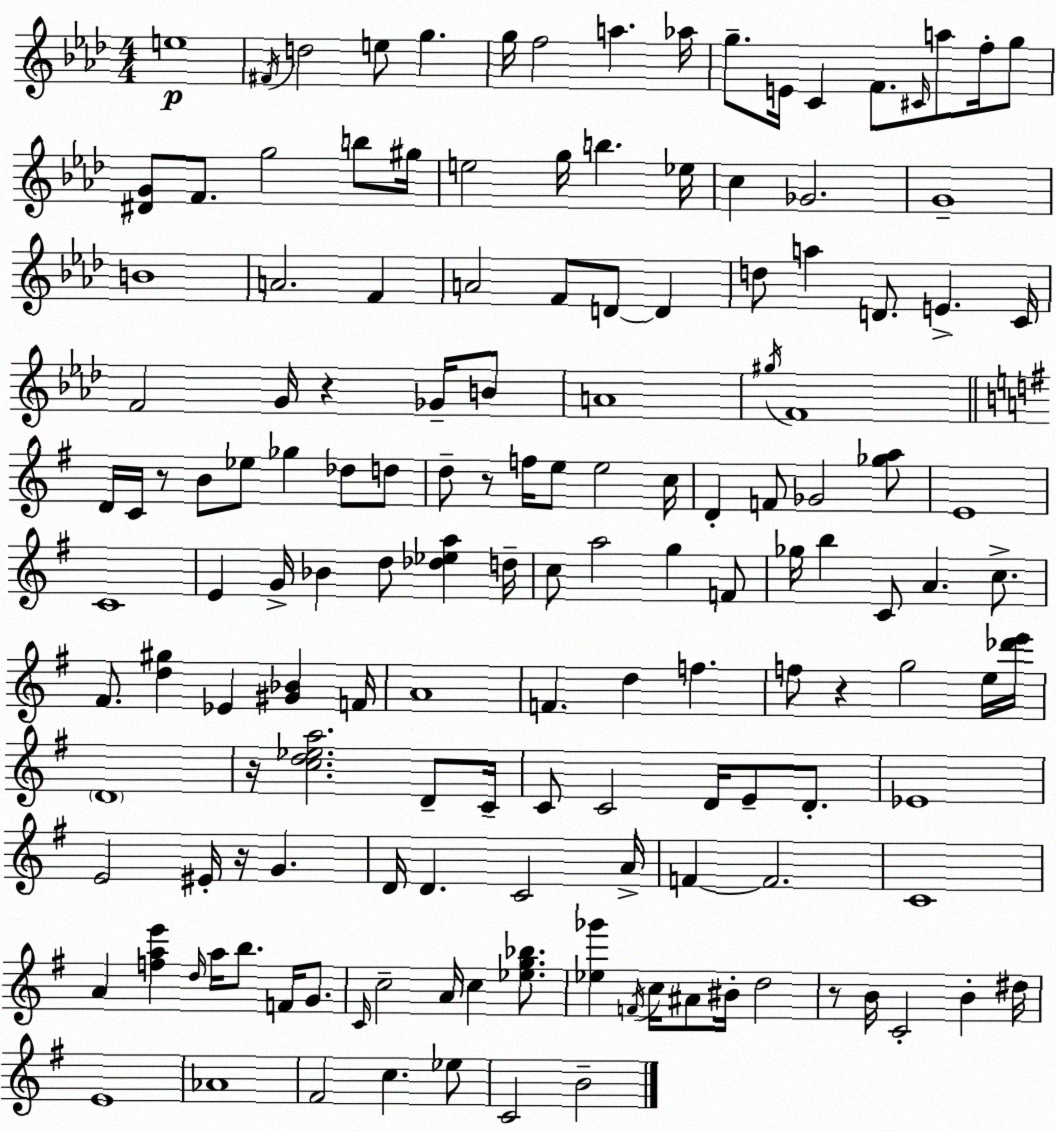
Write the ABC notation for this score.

X:1
T:
M:4/4
L:1/8
K:Ab
!p!=e8 | {/^F/2} =d4 =e g3 | g/2 f4 =a3 _a/2 | !tenuto!g3/2 =E/2 C2 F3/2 {^C/2} =a .f/2 g |
[^DG] F3/2 g4 =b ^g/2 | =e4 g/2 =b3 _e/2 | c2 _G6 | !tenuto!G8 |
=B8 | =A6 F2 | =A4 F =D- =D2 | =d =a2 =D3/2 !accent!=E3 C/2 |
F4 G/2 z2 !tenuto!_G/2 =B | =A8 | {/^g/2} F8 ||
K:Em
D/2 C/2 z B _e _g2 _d =d | !tenuto!d z =f/2 e e4 c/2 | .D2 =F _G4 [_ga] | E8 |
C8 | E2 !accent!G/2 _B2 d [_d_ea]2 !tenuto!=d/2 | c a4 g2 =F | _g/2 b2 C A3 !accent!c3/2 |
F3/2 [d^g]2 _E2 [^G_B]2 =F/2 | A8 | =F3 d2 =f3 | =f z2 g4 e/2 [_d'e']/2 |
D8 | z/2 [cd_ea]6 !tenuto!D !tenuto!C/2 | C C4 D/2 !tenuto!E .D3/2 | _E8 |
E4 .^E/2 z/2 G3 | D/2 D3 C4 !accent!A/2 | =F2- =F6 | C8 |
A2 [=fae']2 {d/2} a/2 b3/2 =F/2 G3/2 | {C/2} !tenuto!c4 A/2 c2 [_eg_b]3/2 | [_e_g']2 {/=F/2} c/2 ^A .^B/2 d4 | z B/2 .C4 .B2 ^d/2 |
E8 | _A8 | F4 c3 _e | C4 !tenuto!B4 |]